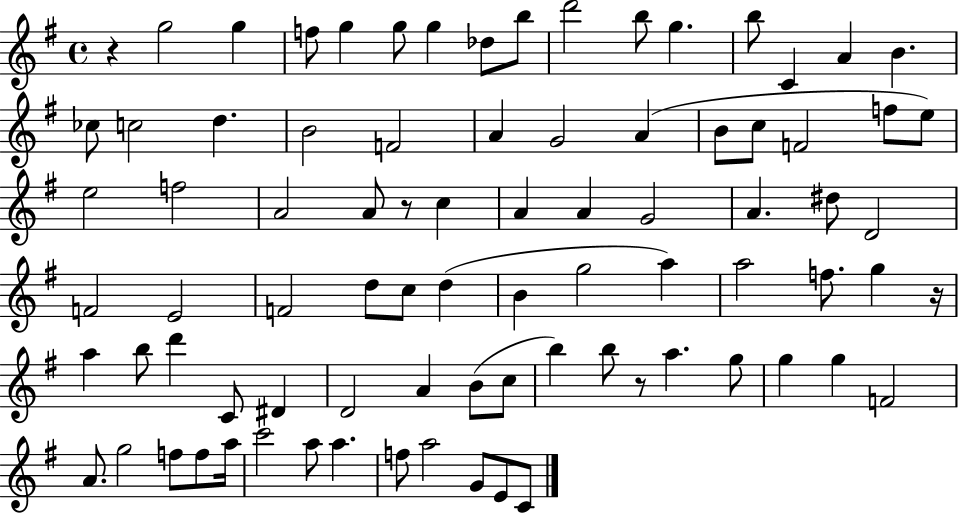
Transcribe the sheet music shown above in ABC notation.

X:1
T:
M:C
L:1/8
K:G
z2 g4 g2 | =f g2 g g2 _d b | d'4 b g3 | b C2 A2 B3 |
_c =c4 d3 | B4 =F4 | A2 G4 (A2 | B c =F4 =f e) |
e4 =f4 | A4 A z c2 | A2 A2 G4 | A3 ^d =D4 |
=F4 E4 | =F4 d c (d2 | B2 g4 a2) | a4 =f3/2 g2 z/2 |
a2 b d'2 C ^D2 | D4 A2 (B c | b2) b z a3 g | g2 g2 =F4 |
A3/2 g4 =f =f a/2 | c'4 a a3 | =f a4 G E C |]